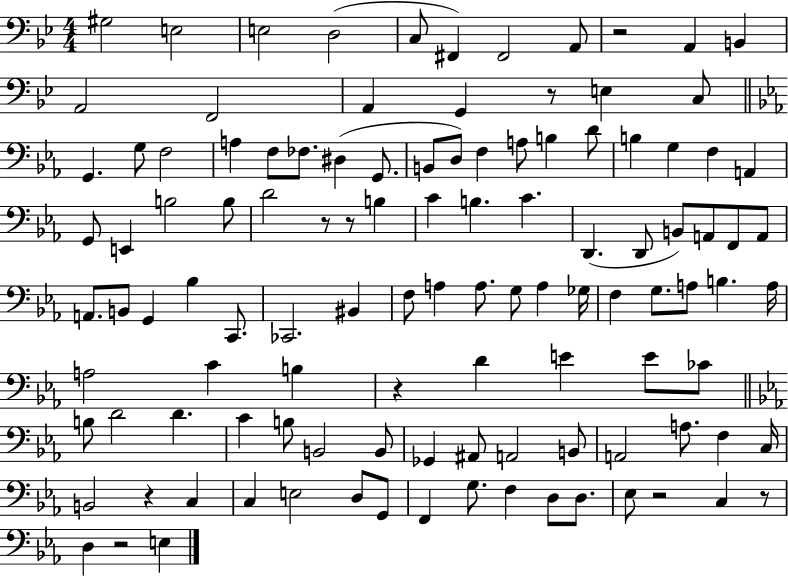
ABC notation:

X:1
T:
M:4/4
L:1/8
K:Bb clef=bass
^G,4 =E,4 | =E,4 (D,4 | C, ^F,,2) ^F,,4 A,, | z4 A,,2 =B,,2 |
A,,4 F,,4 | A,,2 G,,2 z =E,2 C, ||
K:Eb clef=bass
G,,3 G, F,4 | =A,2 F, _F,3/2 (^D,2 G,,3/2 | =B,, D,) F,2 =A, =B,2 D | =B,2 G,2 F,2 =A,,2 |
G,, =E,,2 =B,4 =B, | D4 z z =B,2 | C2 =B,3 C3 | (D,,3 D,, =B,,) =A,, F,, =A,, |
=A,,3/2 =B,, G,,2 _B,2 C,,3/2 | _C,,6 ^B,,2 | F, =A,2 =A,3/2 G, =A,2 _G,/2 | F,2 G,3/2 =A, =B,3 =A,/2 |
=A,4 C2 =B,2 | z2 D2 =E2 =E _C ||
K:Eb clef=bass
=B, D4 D3 | C2 =B, =B,,4 =B,, | _G,,2 ^A,, =A,,4 =B,, | =A,,4 =A,3/2 F,2 C,/2 |
=B,,4 z2 C,2 | C,2 =E,4 D, G,, | F,,2 G,3/2 F,2 D, D,3/2 | E, z4 C,2 z |
D,2 z4 =E,2 |]